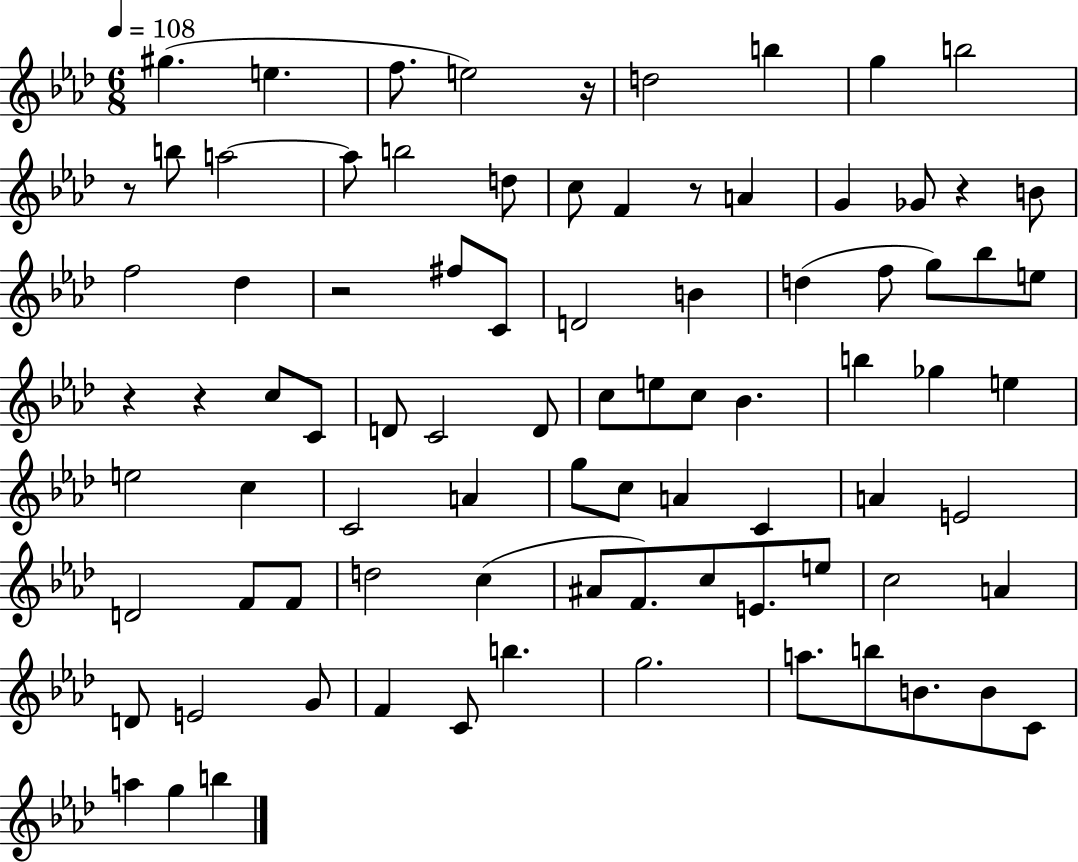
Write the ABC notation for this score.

X:1
T:
M:6/8
L:1/8
Q:1/4=108
K:Ab
(^g3 =e3 | f3/2 =e4) z/2 | =d4 =b2 | g2 =b4 |
z =b =a4- | =a =b4 =d | c F2 z =A2 | G2 _G z2 =B |
f4 d2 | z4 ^f C | =D4 =B2 | (=d2 f g) b =e |
z2 z2 c C | =D C4 =D | c =e c B3 | =b2 _g2 =e2 |
=e4 c2 | C4 =A2 | g c =A2 C2 | =A2 =E4 |
=D4 F F | =d4 (c2 | ^A F3/2) c =E3/2 =e | c4 =A2 |
=D =E4 G | F2 C =b3 | g6 | =a3/2 =b =B3/2 =B C |
=a2 g2 =b2 |]